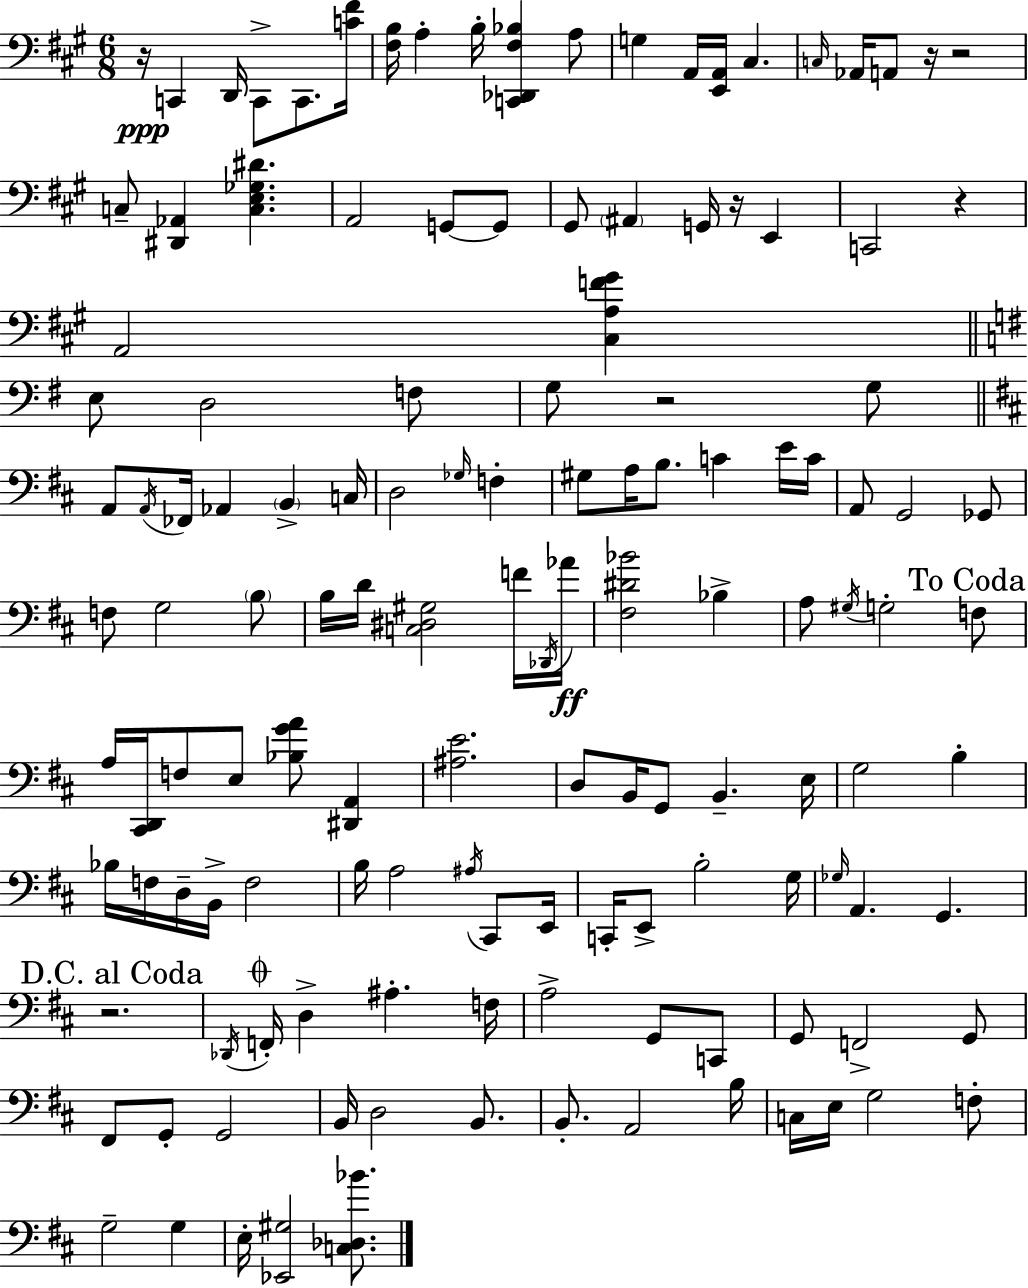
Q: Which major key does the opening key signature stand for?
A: A major